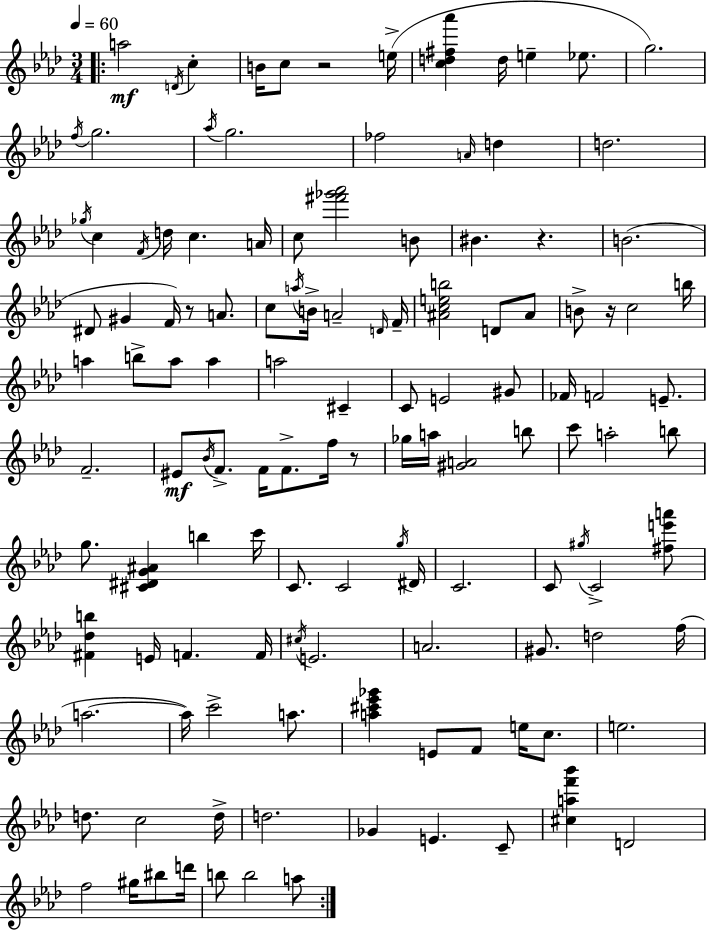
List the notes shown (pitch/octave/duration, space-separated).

A5/h {D4/s} C5/q B4/s C5/e R/h E5/s [C5,D5,F#5,Ab6]/q D5/s E5/q Eb5/e. G5/h. {F5/s} G5/h. {Ab5/s} G5/h. Fb5/h {A4/s} D5/q D5/h. {Gb5/s} C5/q {F4/s} D5/s C5/q. A4/s C5/e [F#6,Gb6,Ab6]/h B4/e B#4/q. R/q. B4/h. D#4/e G#4/q F4/s R/e A4/e. C5/e {A5/s} B4/s A4/h {D4/s} F4/s [A#4,C5,E5,B5]/h D4/e A#4/e B4/e R/s C5/h B5/s A5/q B5/e A5/e A5/q A5/h C#4/q C4/e E4/h G#4/e Fb4/s F4/h E4/e. F4/h. E#4/e {Bb4/s} F4/e. F4/s F4/e. F5/s R/e Gb5/s A5/s [G#4,A4]/h B5/e C6/e A5/h B5/e G5/e. [C#4,D#4,G4,A#4]/q B5/q C6/s C4/e. C4/h {G5/s} D#4/s C4/h. C4/e {G#5/s} C4/h [F#5,E6,A6]/e [F#4,Db5,B5]/q E4/s F4/q. F4/s {C#5/s} E4/h. A4/h. G#4/e. D5/h F5/s A5/h. A5/s C6/h A5/e. [A5,C#6,Eb6,Gb6]/q E4/e F4/e E5/s C5/e. E5/h. D5/e. C5/h D5/s D5/h. Gb4/q E4/q. C4/e [C#5,A5,F6,Bb6]/q D4/h F5/h G#5/s B#5/e D6/s B5/e B5/h A5/e